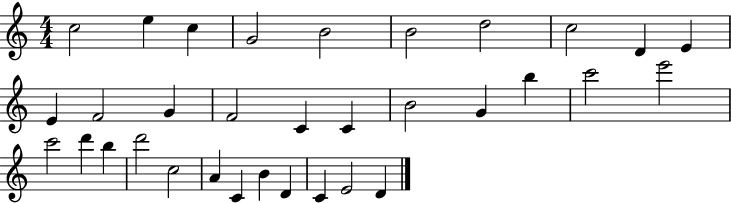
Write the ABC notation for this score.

X:1
T:
M:4/4
L:1/8
K:C
c4 e2 c2 | G4 B4 | B4 d4 | c4 D2 E2 |
E2 F4 G2 | F4 C2 C2 | B4 G2 b2 | c'4 e'4 |
c'4 d'2 b2 | d'4 c4 | A2 C2 B2 D2 | C2 E4 D2 |]